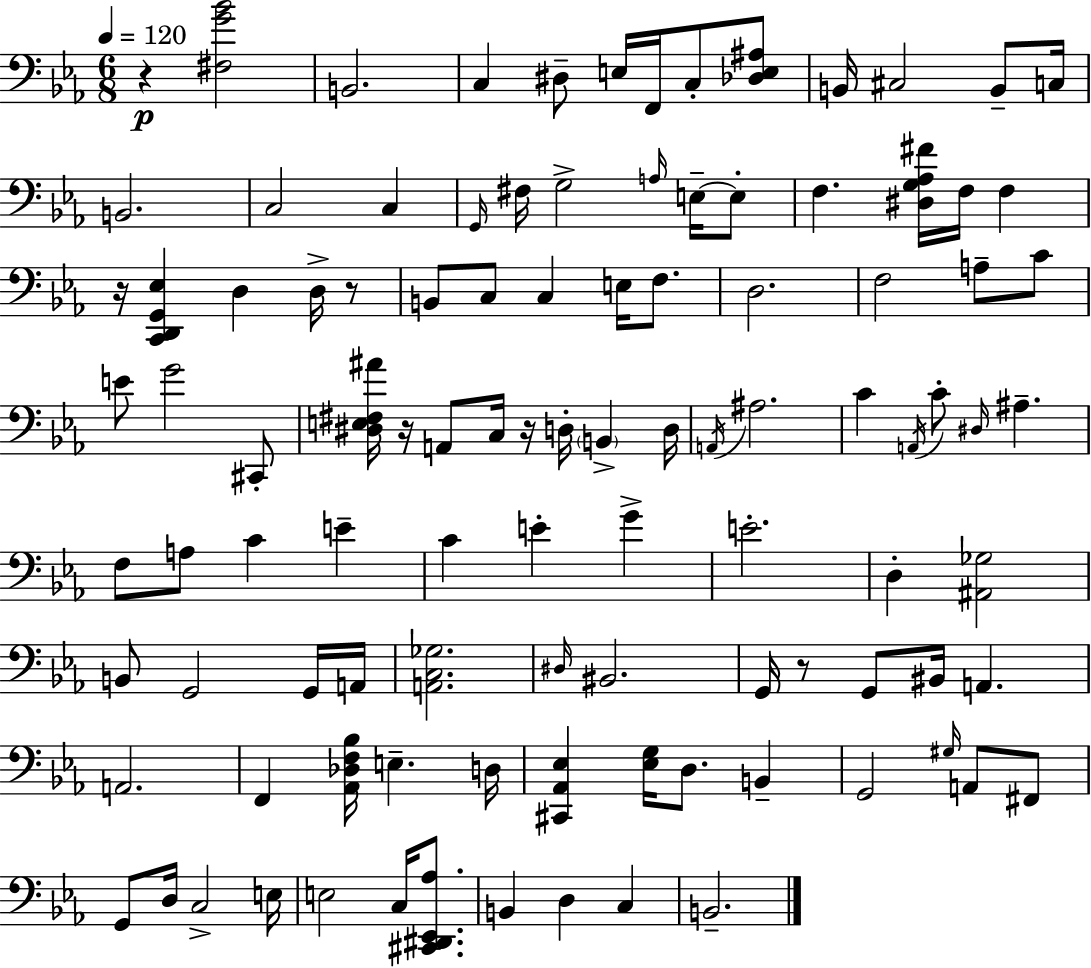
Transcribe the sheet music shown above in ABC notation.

X:1
T:
M:6/8
L:1/8
Q:1/4=120
K:Eb clef=bass
!p!z2 [^F,GB]4 | =B,,6 | C,2 !tenuto!^D, =E,/2 F,,/2 .C, [_D,=E,^A,] | =B,,/2 ^C,4 !tenuto!=B,, =C,/2 |
=B,,6 | C,4 C,2 | {G,,/2} ^F,/2 !accent!G,4 {=A,/2} !tenuto!=E,/2- .=E, | F,3 [^D,G,A,^F]/2 =F,/2 =F,2 |
z/2 [C,,D,,G,,E,]2 D,2 !accent!D,/2 z | =B,, C, C,2 =E,/2 F,3/2 | D,6 | F,4 !tenuto!=A, C |
=E G4 .^C,, | [^D,=E,^F,^A]/2 z/2 =A,, C,/2 z/2 .=D,/2 !accent!=B,,2 =D,/2 | {/=A,,/2} ^A,6 | C2 {/=A,,/2} .C {^D,/2} !tenuto!^A,3 |
F, =A, C2 !tenuto!=E2 | C2 .=E2 !accent!G2 | .=E6 | .D,2 [^A,,_G,]4 |
=B,, G,,4 G,,/2 =A,,/2 | [=A,,C,_G,]6 | {^D,/2} ^B,,6 | G,,/2 z G,, ^B,,/2 =A,,3 |
=A,,6 | F,,2 [A,,_D,F,B,]/2 !tenuto!=E,3 =D,/2 | [^C,,A,,E,]2 [E,G,]/2 D,3/2 !tenuto!=B,,2 | G,,4 {^G,/2} =A,, ^F,, |
G,, D,/2 !accent!C,4 =E,/2 | =E,4 C,/2 [^C,,^D,,_E,,A,]3/2 | =B,,2 D,2 C,2 | !tenuto!=B,,6 |]